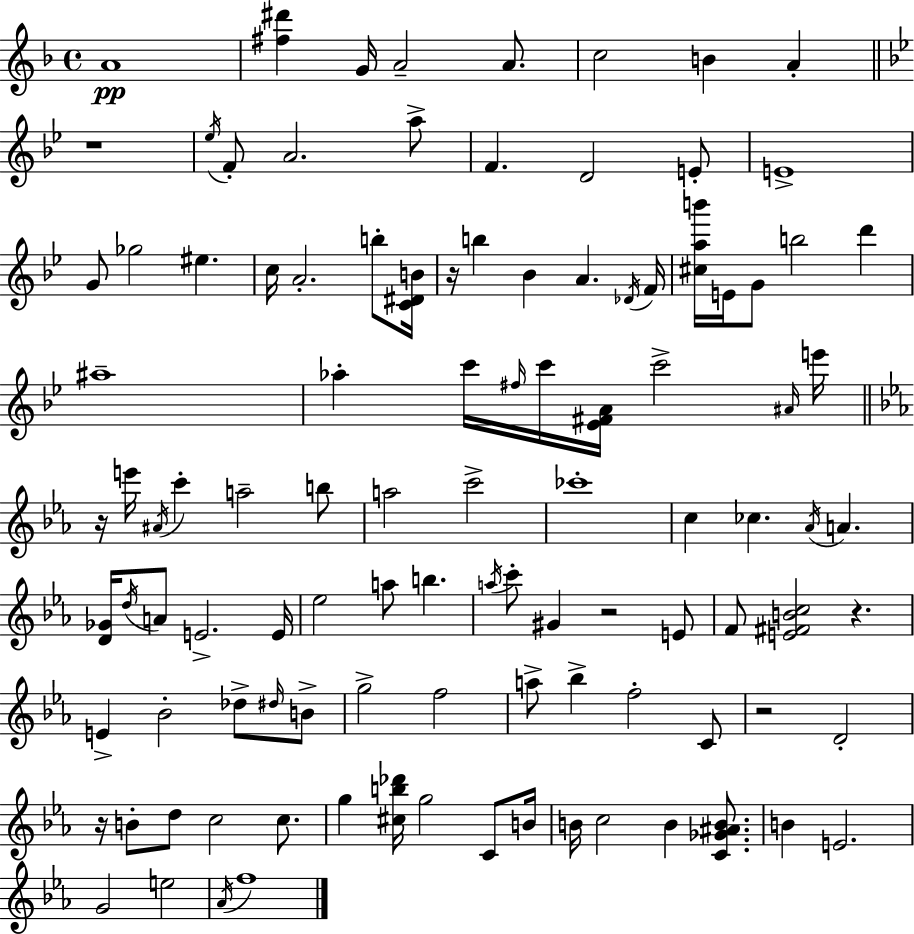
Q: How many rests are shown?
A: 7